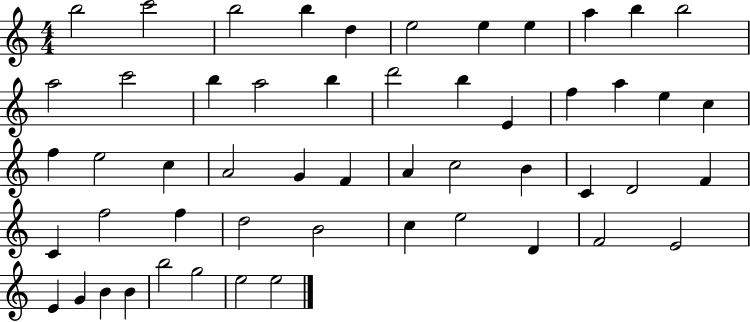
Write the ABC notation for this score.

X:1
T:
M:4/4
L:1/8
K:C
b4 c'4 | b4 b2 d2 | e4 e2 e2 | a2 b2 b4 |
a4 c'4 | b2 a4 b2 | d'4 b2 E2 | f2 a2 e2 c2 |
f2 e4 c2 | A4 G2 F2 | A2 c4 B2 | C2 D4 F2 |
C2 f4 f2 | d4 B4 | c2 e4 D2 | F4 E4 |
E2 G2 B2 B2 | b4 g4 | e4 e4 |]